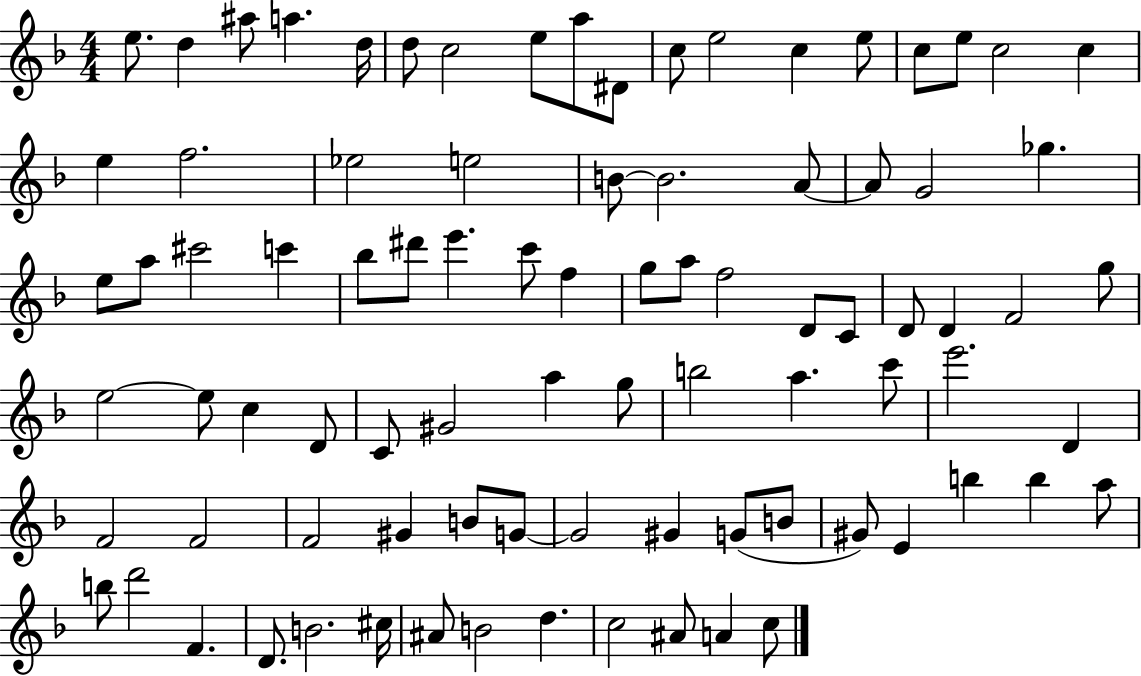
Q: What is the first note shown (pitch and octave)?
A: E5